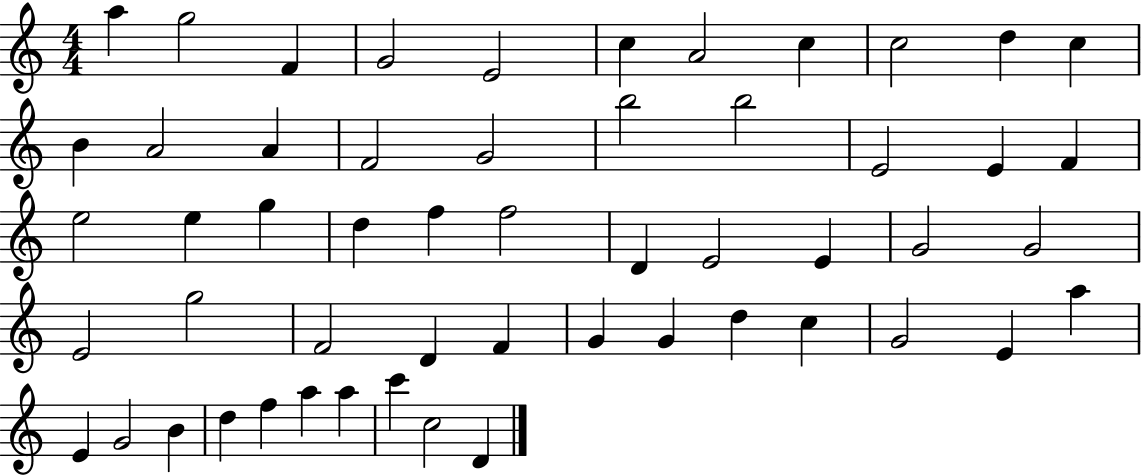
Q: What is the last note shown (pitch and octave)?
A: D4